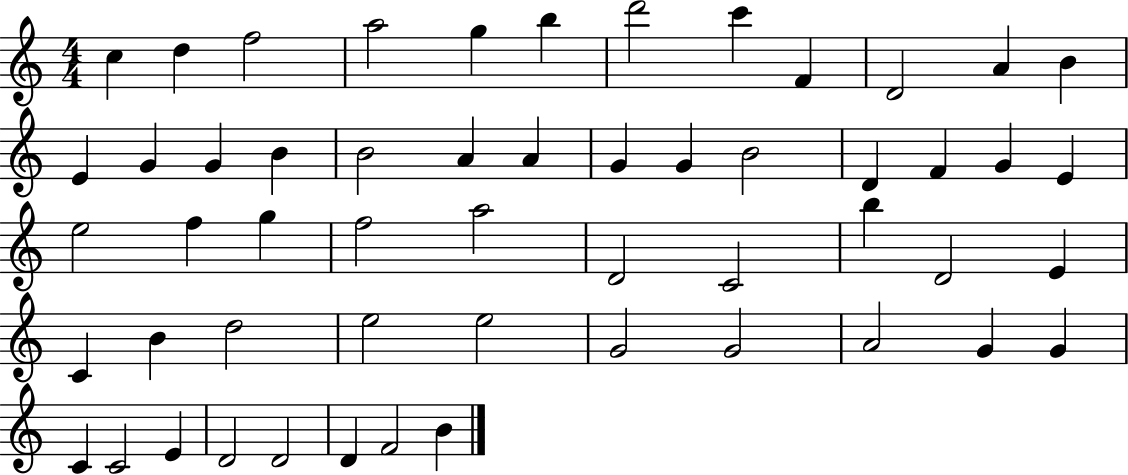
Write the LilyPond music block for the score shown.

{
  \clef treble
  \numericTimeSignature
  \time 4/4
  \key c \major
  c''4 d''4 f''2 | a''2 g''4 b''4 | d'''2 c'''4 f'4 | d'2 a'4 b'4 | \break e'4 g'4 g'4 b'4 | b'2 a'4 a'4 | g'4 g'4 b'2 | d'4 f'4 g'4 e'4 | \break e''2 f''4 g''4 | f''2 a''2 | d'2 c'2 | b''4 d'2 e'4 | \break c'4 b'4 d''2 | e''2 e''2 | g'2 g'2 | a'2 g'4 g'4 | \break c'4 c'2 e'4 | d'2 d'2 | d'4 f'2 b'4 | \bar "|."
}